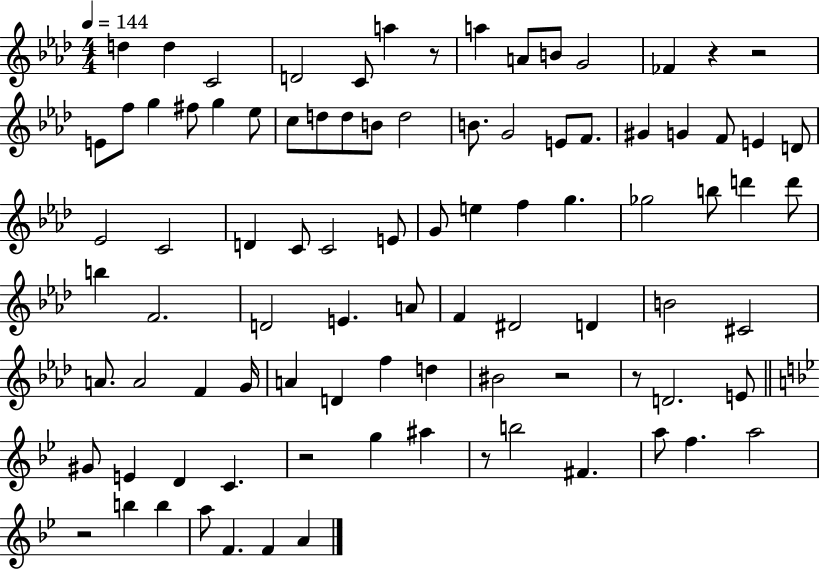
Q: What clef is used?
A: treble